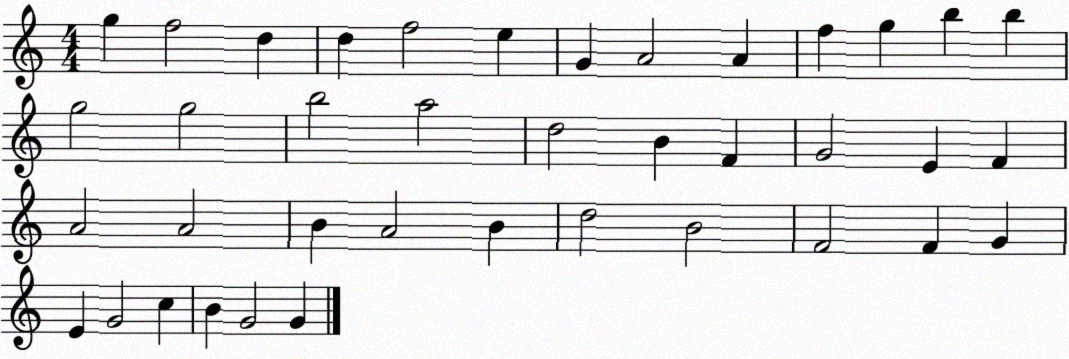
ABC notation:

X:1
T:
M:4/4
L:1/8
K:C
g2 f4 d2 | d2 f4 e2 | G2 A4 A2 | f2 g2 b2 b2 |
g4 g4 | b4 a4 | d4 B2 F2 | G4 E2 F2 |
A4 A4 | B2 A4 B2 | d4 B4 | F4 F2 G2 |
E2 G4 c2 | B2 G4 G2 |]